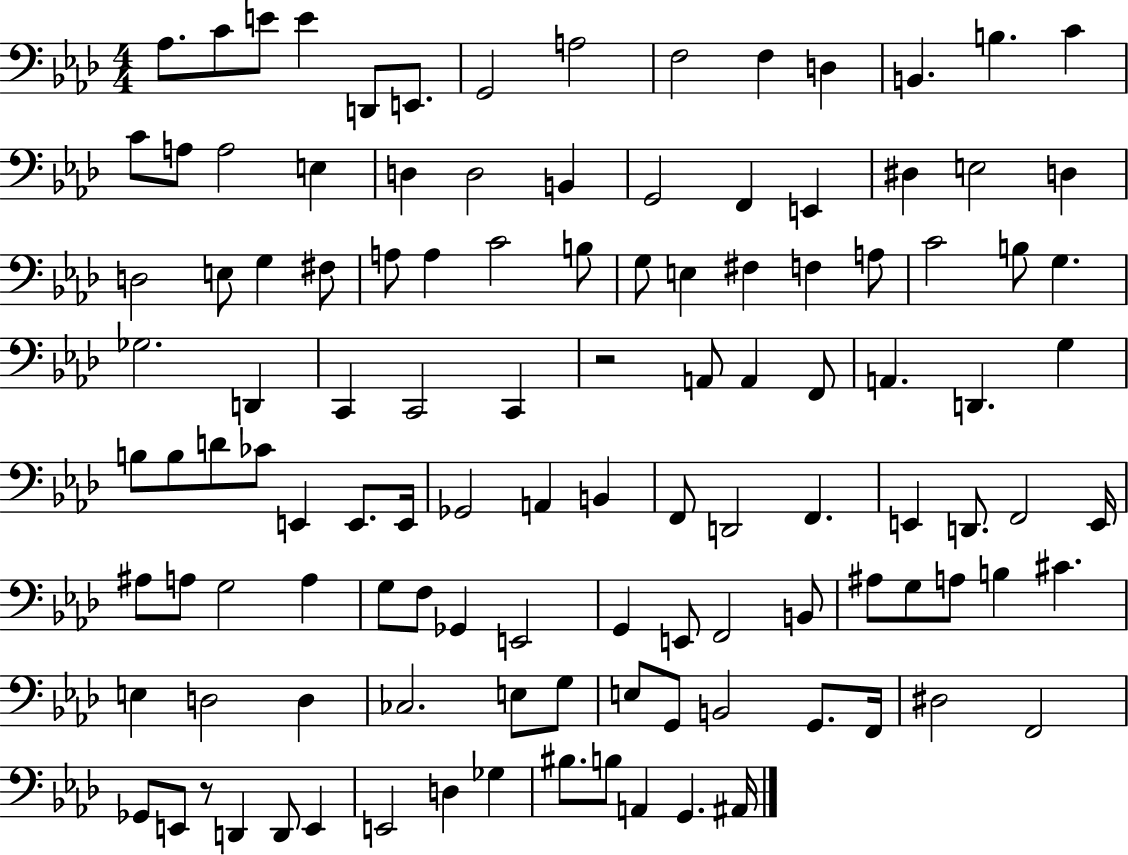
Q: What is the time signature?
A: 4/4